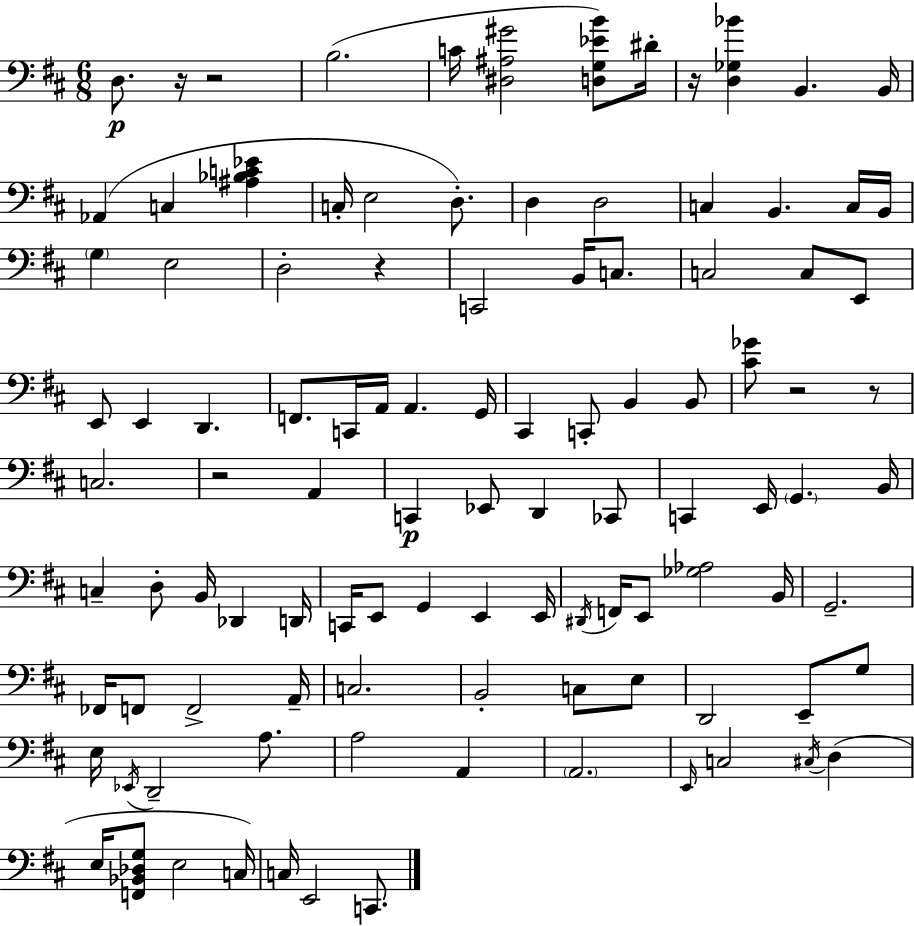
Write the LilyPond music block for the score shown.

{
  \clef bass
  \numericTimeSignature
  \time 6/8
  \key d \major
  d8.\p r16 r2 | b2.( | c'16 <dis ais gis'>2 <d g ees' b'>8) dis'16-. | r16 <d ges bes'>4 b,4. b,16 | \break aes,4( c4 <ais bes c' ees'>4 | c16-. e2 d8.-.) | d4 d2 | c4 b,4. c16 b,16 | \break \parenthesize g4 e2 | d2-. r4 | c,2 b,16 c8. | c2 c8 e,8 | \break e,8 e,4 d,4. | f,8. c,16 a,16 a,4. g,16 | cis,4 c,8-. b,4 b,8 | <cis' ges'>8 r2 r8 | \break c2. | r2 a,4 | c,4\p ees,8 d,4 ces,8 | c,4 e,16 \parenthesize g,4. b,16 | \break c4-- d8-. b,16 des,4 d,16 | c,16 e,8 g,4 e,4 e,16 | \acciaccatura { dis,16 } f,16 e,8 <ges aes>2 b,16 | g,2.-- | \break fes,16 f,8 f,2-> a,16-- | c2. | b,2-. c8 e8 | d,2 e,8-- g8 | \break e16 \acciaccatura { ees,16 } d,2-- a8. | a2 a,4 | \parenthesize a,2. | \grace { e,16 } c2 \acciaccatura { cis16 } d4( | \break e16 <f, bes, des g>8 e2 c16) | c16 e,2 c,8. | \bar "|."
}